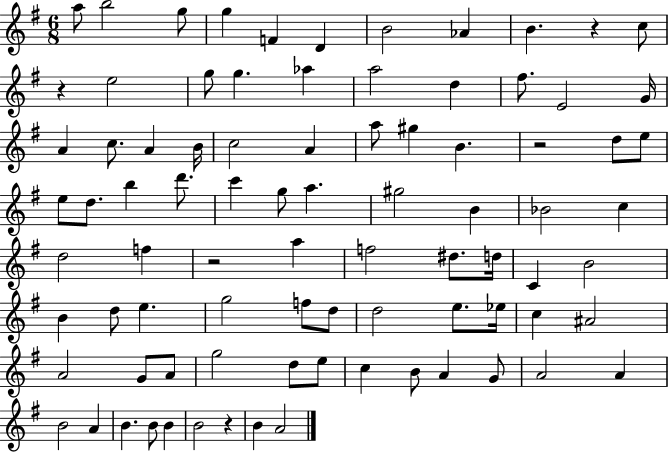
X:1
T:
M:6/8
L:1/8
K:G
a b4 g | g2 =F2 D2 | B4 _A2 | B3 z2 c |
z2 e4 | g g3 _a2 | a4 d2 | f3/2 E4 G/2 |
A2 c3/2 A2 B/2 | c4 A2 | a ^g2 B3 | z4 d e |
e d3/2 b2 d'3/2 | c'2 g a3 | ^g4 B2 | _B4 c2 |
d4 =f2 | z4 a2 | =f4 ^d3/2 =d/2 | C2 B4 |
B2 d e3 | g4 =f d | d4 e3/2 _e/2 | c2 ^A4 |
A4 G A | g4 d e | c2 B A2 G | A4 A2 |
B4 A2 | B3 B B2 | B4 z2 | B2 A4 |]